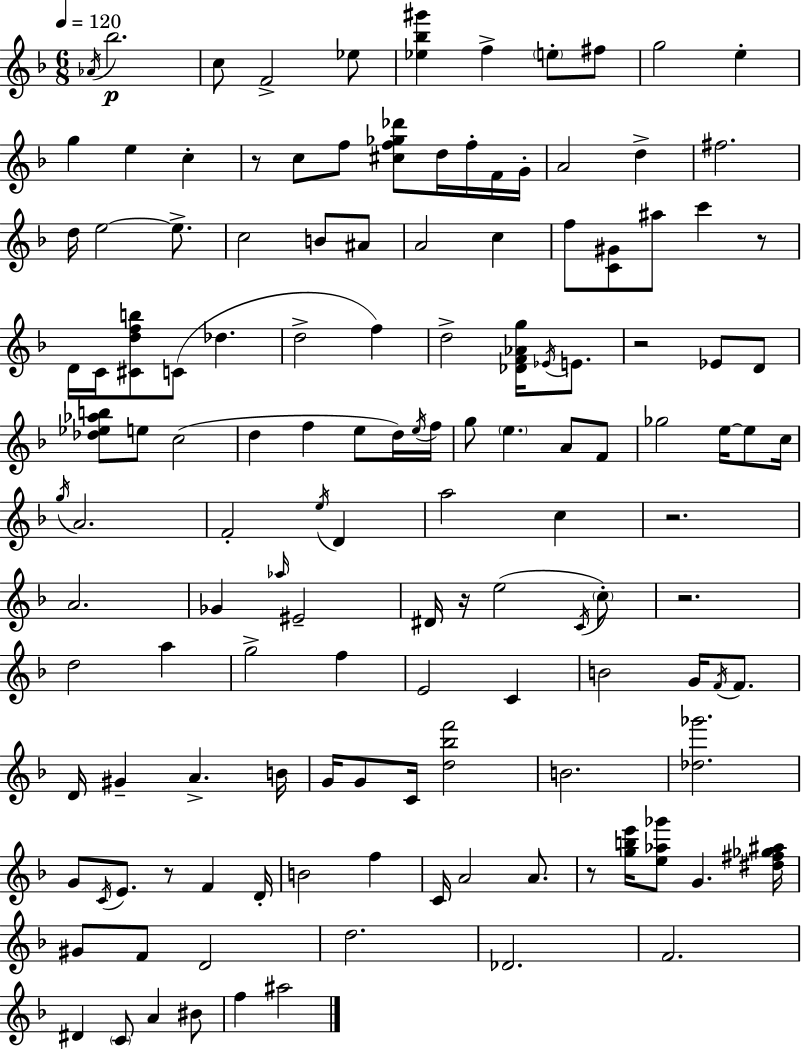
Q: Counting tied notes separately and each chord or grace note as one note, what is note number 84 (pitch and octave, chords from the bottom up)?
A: G5